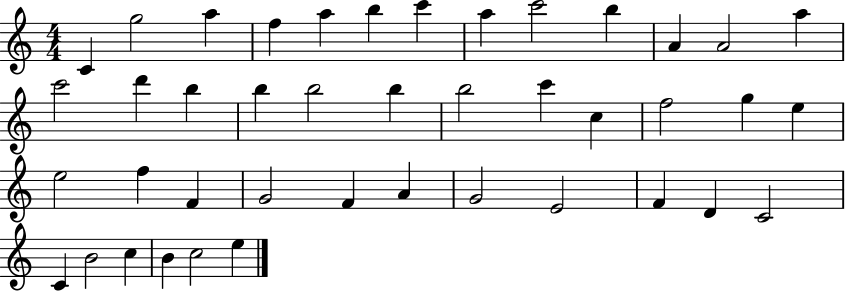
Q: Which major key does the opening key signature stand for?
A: C major